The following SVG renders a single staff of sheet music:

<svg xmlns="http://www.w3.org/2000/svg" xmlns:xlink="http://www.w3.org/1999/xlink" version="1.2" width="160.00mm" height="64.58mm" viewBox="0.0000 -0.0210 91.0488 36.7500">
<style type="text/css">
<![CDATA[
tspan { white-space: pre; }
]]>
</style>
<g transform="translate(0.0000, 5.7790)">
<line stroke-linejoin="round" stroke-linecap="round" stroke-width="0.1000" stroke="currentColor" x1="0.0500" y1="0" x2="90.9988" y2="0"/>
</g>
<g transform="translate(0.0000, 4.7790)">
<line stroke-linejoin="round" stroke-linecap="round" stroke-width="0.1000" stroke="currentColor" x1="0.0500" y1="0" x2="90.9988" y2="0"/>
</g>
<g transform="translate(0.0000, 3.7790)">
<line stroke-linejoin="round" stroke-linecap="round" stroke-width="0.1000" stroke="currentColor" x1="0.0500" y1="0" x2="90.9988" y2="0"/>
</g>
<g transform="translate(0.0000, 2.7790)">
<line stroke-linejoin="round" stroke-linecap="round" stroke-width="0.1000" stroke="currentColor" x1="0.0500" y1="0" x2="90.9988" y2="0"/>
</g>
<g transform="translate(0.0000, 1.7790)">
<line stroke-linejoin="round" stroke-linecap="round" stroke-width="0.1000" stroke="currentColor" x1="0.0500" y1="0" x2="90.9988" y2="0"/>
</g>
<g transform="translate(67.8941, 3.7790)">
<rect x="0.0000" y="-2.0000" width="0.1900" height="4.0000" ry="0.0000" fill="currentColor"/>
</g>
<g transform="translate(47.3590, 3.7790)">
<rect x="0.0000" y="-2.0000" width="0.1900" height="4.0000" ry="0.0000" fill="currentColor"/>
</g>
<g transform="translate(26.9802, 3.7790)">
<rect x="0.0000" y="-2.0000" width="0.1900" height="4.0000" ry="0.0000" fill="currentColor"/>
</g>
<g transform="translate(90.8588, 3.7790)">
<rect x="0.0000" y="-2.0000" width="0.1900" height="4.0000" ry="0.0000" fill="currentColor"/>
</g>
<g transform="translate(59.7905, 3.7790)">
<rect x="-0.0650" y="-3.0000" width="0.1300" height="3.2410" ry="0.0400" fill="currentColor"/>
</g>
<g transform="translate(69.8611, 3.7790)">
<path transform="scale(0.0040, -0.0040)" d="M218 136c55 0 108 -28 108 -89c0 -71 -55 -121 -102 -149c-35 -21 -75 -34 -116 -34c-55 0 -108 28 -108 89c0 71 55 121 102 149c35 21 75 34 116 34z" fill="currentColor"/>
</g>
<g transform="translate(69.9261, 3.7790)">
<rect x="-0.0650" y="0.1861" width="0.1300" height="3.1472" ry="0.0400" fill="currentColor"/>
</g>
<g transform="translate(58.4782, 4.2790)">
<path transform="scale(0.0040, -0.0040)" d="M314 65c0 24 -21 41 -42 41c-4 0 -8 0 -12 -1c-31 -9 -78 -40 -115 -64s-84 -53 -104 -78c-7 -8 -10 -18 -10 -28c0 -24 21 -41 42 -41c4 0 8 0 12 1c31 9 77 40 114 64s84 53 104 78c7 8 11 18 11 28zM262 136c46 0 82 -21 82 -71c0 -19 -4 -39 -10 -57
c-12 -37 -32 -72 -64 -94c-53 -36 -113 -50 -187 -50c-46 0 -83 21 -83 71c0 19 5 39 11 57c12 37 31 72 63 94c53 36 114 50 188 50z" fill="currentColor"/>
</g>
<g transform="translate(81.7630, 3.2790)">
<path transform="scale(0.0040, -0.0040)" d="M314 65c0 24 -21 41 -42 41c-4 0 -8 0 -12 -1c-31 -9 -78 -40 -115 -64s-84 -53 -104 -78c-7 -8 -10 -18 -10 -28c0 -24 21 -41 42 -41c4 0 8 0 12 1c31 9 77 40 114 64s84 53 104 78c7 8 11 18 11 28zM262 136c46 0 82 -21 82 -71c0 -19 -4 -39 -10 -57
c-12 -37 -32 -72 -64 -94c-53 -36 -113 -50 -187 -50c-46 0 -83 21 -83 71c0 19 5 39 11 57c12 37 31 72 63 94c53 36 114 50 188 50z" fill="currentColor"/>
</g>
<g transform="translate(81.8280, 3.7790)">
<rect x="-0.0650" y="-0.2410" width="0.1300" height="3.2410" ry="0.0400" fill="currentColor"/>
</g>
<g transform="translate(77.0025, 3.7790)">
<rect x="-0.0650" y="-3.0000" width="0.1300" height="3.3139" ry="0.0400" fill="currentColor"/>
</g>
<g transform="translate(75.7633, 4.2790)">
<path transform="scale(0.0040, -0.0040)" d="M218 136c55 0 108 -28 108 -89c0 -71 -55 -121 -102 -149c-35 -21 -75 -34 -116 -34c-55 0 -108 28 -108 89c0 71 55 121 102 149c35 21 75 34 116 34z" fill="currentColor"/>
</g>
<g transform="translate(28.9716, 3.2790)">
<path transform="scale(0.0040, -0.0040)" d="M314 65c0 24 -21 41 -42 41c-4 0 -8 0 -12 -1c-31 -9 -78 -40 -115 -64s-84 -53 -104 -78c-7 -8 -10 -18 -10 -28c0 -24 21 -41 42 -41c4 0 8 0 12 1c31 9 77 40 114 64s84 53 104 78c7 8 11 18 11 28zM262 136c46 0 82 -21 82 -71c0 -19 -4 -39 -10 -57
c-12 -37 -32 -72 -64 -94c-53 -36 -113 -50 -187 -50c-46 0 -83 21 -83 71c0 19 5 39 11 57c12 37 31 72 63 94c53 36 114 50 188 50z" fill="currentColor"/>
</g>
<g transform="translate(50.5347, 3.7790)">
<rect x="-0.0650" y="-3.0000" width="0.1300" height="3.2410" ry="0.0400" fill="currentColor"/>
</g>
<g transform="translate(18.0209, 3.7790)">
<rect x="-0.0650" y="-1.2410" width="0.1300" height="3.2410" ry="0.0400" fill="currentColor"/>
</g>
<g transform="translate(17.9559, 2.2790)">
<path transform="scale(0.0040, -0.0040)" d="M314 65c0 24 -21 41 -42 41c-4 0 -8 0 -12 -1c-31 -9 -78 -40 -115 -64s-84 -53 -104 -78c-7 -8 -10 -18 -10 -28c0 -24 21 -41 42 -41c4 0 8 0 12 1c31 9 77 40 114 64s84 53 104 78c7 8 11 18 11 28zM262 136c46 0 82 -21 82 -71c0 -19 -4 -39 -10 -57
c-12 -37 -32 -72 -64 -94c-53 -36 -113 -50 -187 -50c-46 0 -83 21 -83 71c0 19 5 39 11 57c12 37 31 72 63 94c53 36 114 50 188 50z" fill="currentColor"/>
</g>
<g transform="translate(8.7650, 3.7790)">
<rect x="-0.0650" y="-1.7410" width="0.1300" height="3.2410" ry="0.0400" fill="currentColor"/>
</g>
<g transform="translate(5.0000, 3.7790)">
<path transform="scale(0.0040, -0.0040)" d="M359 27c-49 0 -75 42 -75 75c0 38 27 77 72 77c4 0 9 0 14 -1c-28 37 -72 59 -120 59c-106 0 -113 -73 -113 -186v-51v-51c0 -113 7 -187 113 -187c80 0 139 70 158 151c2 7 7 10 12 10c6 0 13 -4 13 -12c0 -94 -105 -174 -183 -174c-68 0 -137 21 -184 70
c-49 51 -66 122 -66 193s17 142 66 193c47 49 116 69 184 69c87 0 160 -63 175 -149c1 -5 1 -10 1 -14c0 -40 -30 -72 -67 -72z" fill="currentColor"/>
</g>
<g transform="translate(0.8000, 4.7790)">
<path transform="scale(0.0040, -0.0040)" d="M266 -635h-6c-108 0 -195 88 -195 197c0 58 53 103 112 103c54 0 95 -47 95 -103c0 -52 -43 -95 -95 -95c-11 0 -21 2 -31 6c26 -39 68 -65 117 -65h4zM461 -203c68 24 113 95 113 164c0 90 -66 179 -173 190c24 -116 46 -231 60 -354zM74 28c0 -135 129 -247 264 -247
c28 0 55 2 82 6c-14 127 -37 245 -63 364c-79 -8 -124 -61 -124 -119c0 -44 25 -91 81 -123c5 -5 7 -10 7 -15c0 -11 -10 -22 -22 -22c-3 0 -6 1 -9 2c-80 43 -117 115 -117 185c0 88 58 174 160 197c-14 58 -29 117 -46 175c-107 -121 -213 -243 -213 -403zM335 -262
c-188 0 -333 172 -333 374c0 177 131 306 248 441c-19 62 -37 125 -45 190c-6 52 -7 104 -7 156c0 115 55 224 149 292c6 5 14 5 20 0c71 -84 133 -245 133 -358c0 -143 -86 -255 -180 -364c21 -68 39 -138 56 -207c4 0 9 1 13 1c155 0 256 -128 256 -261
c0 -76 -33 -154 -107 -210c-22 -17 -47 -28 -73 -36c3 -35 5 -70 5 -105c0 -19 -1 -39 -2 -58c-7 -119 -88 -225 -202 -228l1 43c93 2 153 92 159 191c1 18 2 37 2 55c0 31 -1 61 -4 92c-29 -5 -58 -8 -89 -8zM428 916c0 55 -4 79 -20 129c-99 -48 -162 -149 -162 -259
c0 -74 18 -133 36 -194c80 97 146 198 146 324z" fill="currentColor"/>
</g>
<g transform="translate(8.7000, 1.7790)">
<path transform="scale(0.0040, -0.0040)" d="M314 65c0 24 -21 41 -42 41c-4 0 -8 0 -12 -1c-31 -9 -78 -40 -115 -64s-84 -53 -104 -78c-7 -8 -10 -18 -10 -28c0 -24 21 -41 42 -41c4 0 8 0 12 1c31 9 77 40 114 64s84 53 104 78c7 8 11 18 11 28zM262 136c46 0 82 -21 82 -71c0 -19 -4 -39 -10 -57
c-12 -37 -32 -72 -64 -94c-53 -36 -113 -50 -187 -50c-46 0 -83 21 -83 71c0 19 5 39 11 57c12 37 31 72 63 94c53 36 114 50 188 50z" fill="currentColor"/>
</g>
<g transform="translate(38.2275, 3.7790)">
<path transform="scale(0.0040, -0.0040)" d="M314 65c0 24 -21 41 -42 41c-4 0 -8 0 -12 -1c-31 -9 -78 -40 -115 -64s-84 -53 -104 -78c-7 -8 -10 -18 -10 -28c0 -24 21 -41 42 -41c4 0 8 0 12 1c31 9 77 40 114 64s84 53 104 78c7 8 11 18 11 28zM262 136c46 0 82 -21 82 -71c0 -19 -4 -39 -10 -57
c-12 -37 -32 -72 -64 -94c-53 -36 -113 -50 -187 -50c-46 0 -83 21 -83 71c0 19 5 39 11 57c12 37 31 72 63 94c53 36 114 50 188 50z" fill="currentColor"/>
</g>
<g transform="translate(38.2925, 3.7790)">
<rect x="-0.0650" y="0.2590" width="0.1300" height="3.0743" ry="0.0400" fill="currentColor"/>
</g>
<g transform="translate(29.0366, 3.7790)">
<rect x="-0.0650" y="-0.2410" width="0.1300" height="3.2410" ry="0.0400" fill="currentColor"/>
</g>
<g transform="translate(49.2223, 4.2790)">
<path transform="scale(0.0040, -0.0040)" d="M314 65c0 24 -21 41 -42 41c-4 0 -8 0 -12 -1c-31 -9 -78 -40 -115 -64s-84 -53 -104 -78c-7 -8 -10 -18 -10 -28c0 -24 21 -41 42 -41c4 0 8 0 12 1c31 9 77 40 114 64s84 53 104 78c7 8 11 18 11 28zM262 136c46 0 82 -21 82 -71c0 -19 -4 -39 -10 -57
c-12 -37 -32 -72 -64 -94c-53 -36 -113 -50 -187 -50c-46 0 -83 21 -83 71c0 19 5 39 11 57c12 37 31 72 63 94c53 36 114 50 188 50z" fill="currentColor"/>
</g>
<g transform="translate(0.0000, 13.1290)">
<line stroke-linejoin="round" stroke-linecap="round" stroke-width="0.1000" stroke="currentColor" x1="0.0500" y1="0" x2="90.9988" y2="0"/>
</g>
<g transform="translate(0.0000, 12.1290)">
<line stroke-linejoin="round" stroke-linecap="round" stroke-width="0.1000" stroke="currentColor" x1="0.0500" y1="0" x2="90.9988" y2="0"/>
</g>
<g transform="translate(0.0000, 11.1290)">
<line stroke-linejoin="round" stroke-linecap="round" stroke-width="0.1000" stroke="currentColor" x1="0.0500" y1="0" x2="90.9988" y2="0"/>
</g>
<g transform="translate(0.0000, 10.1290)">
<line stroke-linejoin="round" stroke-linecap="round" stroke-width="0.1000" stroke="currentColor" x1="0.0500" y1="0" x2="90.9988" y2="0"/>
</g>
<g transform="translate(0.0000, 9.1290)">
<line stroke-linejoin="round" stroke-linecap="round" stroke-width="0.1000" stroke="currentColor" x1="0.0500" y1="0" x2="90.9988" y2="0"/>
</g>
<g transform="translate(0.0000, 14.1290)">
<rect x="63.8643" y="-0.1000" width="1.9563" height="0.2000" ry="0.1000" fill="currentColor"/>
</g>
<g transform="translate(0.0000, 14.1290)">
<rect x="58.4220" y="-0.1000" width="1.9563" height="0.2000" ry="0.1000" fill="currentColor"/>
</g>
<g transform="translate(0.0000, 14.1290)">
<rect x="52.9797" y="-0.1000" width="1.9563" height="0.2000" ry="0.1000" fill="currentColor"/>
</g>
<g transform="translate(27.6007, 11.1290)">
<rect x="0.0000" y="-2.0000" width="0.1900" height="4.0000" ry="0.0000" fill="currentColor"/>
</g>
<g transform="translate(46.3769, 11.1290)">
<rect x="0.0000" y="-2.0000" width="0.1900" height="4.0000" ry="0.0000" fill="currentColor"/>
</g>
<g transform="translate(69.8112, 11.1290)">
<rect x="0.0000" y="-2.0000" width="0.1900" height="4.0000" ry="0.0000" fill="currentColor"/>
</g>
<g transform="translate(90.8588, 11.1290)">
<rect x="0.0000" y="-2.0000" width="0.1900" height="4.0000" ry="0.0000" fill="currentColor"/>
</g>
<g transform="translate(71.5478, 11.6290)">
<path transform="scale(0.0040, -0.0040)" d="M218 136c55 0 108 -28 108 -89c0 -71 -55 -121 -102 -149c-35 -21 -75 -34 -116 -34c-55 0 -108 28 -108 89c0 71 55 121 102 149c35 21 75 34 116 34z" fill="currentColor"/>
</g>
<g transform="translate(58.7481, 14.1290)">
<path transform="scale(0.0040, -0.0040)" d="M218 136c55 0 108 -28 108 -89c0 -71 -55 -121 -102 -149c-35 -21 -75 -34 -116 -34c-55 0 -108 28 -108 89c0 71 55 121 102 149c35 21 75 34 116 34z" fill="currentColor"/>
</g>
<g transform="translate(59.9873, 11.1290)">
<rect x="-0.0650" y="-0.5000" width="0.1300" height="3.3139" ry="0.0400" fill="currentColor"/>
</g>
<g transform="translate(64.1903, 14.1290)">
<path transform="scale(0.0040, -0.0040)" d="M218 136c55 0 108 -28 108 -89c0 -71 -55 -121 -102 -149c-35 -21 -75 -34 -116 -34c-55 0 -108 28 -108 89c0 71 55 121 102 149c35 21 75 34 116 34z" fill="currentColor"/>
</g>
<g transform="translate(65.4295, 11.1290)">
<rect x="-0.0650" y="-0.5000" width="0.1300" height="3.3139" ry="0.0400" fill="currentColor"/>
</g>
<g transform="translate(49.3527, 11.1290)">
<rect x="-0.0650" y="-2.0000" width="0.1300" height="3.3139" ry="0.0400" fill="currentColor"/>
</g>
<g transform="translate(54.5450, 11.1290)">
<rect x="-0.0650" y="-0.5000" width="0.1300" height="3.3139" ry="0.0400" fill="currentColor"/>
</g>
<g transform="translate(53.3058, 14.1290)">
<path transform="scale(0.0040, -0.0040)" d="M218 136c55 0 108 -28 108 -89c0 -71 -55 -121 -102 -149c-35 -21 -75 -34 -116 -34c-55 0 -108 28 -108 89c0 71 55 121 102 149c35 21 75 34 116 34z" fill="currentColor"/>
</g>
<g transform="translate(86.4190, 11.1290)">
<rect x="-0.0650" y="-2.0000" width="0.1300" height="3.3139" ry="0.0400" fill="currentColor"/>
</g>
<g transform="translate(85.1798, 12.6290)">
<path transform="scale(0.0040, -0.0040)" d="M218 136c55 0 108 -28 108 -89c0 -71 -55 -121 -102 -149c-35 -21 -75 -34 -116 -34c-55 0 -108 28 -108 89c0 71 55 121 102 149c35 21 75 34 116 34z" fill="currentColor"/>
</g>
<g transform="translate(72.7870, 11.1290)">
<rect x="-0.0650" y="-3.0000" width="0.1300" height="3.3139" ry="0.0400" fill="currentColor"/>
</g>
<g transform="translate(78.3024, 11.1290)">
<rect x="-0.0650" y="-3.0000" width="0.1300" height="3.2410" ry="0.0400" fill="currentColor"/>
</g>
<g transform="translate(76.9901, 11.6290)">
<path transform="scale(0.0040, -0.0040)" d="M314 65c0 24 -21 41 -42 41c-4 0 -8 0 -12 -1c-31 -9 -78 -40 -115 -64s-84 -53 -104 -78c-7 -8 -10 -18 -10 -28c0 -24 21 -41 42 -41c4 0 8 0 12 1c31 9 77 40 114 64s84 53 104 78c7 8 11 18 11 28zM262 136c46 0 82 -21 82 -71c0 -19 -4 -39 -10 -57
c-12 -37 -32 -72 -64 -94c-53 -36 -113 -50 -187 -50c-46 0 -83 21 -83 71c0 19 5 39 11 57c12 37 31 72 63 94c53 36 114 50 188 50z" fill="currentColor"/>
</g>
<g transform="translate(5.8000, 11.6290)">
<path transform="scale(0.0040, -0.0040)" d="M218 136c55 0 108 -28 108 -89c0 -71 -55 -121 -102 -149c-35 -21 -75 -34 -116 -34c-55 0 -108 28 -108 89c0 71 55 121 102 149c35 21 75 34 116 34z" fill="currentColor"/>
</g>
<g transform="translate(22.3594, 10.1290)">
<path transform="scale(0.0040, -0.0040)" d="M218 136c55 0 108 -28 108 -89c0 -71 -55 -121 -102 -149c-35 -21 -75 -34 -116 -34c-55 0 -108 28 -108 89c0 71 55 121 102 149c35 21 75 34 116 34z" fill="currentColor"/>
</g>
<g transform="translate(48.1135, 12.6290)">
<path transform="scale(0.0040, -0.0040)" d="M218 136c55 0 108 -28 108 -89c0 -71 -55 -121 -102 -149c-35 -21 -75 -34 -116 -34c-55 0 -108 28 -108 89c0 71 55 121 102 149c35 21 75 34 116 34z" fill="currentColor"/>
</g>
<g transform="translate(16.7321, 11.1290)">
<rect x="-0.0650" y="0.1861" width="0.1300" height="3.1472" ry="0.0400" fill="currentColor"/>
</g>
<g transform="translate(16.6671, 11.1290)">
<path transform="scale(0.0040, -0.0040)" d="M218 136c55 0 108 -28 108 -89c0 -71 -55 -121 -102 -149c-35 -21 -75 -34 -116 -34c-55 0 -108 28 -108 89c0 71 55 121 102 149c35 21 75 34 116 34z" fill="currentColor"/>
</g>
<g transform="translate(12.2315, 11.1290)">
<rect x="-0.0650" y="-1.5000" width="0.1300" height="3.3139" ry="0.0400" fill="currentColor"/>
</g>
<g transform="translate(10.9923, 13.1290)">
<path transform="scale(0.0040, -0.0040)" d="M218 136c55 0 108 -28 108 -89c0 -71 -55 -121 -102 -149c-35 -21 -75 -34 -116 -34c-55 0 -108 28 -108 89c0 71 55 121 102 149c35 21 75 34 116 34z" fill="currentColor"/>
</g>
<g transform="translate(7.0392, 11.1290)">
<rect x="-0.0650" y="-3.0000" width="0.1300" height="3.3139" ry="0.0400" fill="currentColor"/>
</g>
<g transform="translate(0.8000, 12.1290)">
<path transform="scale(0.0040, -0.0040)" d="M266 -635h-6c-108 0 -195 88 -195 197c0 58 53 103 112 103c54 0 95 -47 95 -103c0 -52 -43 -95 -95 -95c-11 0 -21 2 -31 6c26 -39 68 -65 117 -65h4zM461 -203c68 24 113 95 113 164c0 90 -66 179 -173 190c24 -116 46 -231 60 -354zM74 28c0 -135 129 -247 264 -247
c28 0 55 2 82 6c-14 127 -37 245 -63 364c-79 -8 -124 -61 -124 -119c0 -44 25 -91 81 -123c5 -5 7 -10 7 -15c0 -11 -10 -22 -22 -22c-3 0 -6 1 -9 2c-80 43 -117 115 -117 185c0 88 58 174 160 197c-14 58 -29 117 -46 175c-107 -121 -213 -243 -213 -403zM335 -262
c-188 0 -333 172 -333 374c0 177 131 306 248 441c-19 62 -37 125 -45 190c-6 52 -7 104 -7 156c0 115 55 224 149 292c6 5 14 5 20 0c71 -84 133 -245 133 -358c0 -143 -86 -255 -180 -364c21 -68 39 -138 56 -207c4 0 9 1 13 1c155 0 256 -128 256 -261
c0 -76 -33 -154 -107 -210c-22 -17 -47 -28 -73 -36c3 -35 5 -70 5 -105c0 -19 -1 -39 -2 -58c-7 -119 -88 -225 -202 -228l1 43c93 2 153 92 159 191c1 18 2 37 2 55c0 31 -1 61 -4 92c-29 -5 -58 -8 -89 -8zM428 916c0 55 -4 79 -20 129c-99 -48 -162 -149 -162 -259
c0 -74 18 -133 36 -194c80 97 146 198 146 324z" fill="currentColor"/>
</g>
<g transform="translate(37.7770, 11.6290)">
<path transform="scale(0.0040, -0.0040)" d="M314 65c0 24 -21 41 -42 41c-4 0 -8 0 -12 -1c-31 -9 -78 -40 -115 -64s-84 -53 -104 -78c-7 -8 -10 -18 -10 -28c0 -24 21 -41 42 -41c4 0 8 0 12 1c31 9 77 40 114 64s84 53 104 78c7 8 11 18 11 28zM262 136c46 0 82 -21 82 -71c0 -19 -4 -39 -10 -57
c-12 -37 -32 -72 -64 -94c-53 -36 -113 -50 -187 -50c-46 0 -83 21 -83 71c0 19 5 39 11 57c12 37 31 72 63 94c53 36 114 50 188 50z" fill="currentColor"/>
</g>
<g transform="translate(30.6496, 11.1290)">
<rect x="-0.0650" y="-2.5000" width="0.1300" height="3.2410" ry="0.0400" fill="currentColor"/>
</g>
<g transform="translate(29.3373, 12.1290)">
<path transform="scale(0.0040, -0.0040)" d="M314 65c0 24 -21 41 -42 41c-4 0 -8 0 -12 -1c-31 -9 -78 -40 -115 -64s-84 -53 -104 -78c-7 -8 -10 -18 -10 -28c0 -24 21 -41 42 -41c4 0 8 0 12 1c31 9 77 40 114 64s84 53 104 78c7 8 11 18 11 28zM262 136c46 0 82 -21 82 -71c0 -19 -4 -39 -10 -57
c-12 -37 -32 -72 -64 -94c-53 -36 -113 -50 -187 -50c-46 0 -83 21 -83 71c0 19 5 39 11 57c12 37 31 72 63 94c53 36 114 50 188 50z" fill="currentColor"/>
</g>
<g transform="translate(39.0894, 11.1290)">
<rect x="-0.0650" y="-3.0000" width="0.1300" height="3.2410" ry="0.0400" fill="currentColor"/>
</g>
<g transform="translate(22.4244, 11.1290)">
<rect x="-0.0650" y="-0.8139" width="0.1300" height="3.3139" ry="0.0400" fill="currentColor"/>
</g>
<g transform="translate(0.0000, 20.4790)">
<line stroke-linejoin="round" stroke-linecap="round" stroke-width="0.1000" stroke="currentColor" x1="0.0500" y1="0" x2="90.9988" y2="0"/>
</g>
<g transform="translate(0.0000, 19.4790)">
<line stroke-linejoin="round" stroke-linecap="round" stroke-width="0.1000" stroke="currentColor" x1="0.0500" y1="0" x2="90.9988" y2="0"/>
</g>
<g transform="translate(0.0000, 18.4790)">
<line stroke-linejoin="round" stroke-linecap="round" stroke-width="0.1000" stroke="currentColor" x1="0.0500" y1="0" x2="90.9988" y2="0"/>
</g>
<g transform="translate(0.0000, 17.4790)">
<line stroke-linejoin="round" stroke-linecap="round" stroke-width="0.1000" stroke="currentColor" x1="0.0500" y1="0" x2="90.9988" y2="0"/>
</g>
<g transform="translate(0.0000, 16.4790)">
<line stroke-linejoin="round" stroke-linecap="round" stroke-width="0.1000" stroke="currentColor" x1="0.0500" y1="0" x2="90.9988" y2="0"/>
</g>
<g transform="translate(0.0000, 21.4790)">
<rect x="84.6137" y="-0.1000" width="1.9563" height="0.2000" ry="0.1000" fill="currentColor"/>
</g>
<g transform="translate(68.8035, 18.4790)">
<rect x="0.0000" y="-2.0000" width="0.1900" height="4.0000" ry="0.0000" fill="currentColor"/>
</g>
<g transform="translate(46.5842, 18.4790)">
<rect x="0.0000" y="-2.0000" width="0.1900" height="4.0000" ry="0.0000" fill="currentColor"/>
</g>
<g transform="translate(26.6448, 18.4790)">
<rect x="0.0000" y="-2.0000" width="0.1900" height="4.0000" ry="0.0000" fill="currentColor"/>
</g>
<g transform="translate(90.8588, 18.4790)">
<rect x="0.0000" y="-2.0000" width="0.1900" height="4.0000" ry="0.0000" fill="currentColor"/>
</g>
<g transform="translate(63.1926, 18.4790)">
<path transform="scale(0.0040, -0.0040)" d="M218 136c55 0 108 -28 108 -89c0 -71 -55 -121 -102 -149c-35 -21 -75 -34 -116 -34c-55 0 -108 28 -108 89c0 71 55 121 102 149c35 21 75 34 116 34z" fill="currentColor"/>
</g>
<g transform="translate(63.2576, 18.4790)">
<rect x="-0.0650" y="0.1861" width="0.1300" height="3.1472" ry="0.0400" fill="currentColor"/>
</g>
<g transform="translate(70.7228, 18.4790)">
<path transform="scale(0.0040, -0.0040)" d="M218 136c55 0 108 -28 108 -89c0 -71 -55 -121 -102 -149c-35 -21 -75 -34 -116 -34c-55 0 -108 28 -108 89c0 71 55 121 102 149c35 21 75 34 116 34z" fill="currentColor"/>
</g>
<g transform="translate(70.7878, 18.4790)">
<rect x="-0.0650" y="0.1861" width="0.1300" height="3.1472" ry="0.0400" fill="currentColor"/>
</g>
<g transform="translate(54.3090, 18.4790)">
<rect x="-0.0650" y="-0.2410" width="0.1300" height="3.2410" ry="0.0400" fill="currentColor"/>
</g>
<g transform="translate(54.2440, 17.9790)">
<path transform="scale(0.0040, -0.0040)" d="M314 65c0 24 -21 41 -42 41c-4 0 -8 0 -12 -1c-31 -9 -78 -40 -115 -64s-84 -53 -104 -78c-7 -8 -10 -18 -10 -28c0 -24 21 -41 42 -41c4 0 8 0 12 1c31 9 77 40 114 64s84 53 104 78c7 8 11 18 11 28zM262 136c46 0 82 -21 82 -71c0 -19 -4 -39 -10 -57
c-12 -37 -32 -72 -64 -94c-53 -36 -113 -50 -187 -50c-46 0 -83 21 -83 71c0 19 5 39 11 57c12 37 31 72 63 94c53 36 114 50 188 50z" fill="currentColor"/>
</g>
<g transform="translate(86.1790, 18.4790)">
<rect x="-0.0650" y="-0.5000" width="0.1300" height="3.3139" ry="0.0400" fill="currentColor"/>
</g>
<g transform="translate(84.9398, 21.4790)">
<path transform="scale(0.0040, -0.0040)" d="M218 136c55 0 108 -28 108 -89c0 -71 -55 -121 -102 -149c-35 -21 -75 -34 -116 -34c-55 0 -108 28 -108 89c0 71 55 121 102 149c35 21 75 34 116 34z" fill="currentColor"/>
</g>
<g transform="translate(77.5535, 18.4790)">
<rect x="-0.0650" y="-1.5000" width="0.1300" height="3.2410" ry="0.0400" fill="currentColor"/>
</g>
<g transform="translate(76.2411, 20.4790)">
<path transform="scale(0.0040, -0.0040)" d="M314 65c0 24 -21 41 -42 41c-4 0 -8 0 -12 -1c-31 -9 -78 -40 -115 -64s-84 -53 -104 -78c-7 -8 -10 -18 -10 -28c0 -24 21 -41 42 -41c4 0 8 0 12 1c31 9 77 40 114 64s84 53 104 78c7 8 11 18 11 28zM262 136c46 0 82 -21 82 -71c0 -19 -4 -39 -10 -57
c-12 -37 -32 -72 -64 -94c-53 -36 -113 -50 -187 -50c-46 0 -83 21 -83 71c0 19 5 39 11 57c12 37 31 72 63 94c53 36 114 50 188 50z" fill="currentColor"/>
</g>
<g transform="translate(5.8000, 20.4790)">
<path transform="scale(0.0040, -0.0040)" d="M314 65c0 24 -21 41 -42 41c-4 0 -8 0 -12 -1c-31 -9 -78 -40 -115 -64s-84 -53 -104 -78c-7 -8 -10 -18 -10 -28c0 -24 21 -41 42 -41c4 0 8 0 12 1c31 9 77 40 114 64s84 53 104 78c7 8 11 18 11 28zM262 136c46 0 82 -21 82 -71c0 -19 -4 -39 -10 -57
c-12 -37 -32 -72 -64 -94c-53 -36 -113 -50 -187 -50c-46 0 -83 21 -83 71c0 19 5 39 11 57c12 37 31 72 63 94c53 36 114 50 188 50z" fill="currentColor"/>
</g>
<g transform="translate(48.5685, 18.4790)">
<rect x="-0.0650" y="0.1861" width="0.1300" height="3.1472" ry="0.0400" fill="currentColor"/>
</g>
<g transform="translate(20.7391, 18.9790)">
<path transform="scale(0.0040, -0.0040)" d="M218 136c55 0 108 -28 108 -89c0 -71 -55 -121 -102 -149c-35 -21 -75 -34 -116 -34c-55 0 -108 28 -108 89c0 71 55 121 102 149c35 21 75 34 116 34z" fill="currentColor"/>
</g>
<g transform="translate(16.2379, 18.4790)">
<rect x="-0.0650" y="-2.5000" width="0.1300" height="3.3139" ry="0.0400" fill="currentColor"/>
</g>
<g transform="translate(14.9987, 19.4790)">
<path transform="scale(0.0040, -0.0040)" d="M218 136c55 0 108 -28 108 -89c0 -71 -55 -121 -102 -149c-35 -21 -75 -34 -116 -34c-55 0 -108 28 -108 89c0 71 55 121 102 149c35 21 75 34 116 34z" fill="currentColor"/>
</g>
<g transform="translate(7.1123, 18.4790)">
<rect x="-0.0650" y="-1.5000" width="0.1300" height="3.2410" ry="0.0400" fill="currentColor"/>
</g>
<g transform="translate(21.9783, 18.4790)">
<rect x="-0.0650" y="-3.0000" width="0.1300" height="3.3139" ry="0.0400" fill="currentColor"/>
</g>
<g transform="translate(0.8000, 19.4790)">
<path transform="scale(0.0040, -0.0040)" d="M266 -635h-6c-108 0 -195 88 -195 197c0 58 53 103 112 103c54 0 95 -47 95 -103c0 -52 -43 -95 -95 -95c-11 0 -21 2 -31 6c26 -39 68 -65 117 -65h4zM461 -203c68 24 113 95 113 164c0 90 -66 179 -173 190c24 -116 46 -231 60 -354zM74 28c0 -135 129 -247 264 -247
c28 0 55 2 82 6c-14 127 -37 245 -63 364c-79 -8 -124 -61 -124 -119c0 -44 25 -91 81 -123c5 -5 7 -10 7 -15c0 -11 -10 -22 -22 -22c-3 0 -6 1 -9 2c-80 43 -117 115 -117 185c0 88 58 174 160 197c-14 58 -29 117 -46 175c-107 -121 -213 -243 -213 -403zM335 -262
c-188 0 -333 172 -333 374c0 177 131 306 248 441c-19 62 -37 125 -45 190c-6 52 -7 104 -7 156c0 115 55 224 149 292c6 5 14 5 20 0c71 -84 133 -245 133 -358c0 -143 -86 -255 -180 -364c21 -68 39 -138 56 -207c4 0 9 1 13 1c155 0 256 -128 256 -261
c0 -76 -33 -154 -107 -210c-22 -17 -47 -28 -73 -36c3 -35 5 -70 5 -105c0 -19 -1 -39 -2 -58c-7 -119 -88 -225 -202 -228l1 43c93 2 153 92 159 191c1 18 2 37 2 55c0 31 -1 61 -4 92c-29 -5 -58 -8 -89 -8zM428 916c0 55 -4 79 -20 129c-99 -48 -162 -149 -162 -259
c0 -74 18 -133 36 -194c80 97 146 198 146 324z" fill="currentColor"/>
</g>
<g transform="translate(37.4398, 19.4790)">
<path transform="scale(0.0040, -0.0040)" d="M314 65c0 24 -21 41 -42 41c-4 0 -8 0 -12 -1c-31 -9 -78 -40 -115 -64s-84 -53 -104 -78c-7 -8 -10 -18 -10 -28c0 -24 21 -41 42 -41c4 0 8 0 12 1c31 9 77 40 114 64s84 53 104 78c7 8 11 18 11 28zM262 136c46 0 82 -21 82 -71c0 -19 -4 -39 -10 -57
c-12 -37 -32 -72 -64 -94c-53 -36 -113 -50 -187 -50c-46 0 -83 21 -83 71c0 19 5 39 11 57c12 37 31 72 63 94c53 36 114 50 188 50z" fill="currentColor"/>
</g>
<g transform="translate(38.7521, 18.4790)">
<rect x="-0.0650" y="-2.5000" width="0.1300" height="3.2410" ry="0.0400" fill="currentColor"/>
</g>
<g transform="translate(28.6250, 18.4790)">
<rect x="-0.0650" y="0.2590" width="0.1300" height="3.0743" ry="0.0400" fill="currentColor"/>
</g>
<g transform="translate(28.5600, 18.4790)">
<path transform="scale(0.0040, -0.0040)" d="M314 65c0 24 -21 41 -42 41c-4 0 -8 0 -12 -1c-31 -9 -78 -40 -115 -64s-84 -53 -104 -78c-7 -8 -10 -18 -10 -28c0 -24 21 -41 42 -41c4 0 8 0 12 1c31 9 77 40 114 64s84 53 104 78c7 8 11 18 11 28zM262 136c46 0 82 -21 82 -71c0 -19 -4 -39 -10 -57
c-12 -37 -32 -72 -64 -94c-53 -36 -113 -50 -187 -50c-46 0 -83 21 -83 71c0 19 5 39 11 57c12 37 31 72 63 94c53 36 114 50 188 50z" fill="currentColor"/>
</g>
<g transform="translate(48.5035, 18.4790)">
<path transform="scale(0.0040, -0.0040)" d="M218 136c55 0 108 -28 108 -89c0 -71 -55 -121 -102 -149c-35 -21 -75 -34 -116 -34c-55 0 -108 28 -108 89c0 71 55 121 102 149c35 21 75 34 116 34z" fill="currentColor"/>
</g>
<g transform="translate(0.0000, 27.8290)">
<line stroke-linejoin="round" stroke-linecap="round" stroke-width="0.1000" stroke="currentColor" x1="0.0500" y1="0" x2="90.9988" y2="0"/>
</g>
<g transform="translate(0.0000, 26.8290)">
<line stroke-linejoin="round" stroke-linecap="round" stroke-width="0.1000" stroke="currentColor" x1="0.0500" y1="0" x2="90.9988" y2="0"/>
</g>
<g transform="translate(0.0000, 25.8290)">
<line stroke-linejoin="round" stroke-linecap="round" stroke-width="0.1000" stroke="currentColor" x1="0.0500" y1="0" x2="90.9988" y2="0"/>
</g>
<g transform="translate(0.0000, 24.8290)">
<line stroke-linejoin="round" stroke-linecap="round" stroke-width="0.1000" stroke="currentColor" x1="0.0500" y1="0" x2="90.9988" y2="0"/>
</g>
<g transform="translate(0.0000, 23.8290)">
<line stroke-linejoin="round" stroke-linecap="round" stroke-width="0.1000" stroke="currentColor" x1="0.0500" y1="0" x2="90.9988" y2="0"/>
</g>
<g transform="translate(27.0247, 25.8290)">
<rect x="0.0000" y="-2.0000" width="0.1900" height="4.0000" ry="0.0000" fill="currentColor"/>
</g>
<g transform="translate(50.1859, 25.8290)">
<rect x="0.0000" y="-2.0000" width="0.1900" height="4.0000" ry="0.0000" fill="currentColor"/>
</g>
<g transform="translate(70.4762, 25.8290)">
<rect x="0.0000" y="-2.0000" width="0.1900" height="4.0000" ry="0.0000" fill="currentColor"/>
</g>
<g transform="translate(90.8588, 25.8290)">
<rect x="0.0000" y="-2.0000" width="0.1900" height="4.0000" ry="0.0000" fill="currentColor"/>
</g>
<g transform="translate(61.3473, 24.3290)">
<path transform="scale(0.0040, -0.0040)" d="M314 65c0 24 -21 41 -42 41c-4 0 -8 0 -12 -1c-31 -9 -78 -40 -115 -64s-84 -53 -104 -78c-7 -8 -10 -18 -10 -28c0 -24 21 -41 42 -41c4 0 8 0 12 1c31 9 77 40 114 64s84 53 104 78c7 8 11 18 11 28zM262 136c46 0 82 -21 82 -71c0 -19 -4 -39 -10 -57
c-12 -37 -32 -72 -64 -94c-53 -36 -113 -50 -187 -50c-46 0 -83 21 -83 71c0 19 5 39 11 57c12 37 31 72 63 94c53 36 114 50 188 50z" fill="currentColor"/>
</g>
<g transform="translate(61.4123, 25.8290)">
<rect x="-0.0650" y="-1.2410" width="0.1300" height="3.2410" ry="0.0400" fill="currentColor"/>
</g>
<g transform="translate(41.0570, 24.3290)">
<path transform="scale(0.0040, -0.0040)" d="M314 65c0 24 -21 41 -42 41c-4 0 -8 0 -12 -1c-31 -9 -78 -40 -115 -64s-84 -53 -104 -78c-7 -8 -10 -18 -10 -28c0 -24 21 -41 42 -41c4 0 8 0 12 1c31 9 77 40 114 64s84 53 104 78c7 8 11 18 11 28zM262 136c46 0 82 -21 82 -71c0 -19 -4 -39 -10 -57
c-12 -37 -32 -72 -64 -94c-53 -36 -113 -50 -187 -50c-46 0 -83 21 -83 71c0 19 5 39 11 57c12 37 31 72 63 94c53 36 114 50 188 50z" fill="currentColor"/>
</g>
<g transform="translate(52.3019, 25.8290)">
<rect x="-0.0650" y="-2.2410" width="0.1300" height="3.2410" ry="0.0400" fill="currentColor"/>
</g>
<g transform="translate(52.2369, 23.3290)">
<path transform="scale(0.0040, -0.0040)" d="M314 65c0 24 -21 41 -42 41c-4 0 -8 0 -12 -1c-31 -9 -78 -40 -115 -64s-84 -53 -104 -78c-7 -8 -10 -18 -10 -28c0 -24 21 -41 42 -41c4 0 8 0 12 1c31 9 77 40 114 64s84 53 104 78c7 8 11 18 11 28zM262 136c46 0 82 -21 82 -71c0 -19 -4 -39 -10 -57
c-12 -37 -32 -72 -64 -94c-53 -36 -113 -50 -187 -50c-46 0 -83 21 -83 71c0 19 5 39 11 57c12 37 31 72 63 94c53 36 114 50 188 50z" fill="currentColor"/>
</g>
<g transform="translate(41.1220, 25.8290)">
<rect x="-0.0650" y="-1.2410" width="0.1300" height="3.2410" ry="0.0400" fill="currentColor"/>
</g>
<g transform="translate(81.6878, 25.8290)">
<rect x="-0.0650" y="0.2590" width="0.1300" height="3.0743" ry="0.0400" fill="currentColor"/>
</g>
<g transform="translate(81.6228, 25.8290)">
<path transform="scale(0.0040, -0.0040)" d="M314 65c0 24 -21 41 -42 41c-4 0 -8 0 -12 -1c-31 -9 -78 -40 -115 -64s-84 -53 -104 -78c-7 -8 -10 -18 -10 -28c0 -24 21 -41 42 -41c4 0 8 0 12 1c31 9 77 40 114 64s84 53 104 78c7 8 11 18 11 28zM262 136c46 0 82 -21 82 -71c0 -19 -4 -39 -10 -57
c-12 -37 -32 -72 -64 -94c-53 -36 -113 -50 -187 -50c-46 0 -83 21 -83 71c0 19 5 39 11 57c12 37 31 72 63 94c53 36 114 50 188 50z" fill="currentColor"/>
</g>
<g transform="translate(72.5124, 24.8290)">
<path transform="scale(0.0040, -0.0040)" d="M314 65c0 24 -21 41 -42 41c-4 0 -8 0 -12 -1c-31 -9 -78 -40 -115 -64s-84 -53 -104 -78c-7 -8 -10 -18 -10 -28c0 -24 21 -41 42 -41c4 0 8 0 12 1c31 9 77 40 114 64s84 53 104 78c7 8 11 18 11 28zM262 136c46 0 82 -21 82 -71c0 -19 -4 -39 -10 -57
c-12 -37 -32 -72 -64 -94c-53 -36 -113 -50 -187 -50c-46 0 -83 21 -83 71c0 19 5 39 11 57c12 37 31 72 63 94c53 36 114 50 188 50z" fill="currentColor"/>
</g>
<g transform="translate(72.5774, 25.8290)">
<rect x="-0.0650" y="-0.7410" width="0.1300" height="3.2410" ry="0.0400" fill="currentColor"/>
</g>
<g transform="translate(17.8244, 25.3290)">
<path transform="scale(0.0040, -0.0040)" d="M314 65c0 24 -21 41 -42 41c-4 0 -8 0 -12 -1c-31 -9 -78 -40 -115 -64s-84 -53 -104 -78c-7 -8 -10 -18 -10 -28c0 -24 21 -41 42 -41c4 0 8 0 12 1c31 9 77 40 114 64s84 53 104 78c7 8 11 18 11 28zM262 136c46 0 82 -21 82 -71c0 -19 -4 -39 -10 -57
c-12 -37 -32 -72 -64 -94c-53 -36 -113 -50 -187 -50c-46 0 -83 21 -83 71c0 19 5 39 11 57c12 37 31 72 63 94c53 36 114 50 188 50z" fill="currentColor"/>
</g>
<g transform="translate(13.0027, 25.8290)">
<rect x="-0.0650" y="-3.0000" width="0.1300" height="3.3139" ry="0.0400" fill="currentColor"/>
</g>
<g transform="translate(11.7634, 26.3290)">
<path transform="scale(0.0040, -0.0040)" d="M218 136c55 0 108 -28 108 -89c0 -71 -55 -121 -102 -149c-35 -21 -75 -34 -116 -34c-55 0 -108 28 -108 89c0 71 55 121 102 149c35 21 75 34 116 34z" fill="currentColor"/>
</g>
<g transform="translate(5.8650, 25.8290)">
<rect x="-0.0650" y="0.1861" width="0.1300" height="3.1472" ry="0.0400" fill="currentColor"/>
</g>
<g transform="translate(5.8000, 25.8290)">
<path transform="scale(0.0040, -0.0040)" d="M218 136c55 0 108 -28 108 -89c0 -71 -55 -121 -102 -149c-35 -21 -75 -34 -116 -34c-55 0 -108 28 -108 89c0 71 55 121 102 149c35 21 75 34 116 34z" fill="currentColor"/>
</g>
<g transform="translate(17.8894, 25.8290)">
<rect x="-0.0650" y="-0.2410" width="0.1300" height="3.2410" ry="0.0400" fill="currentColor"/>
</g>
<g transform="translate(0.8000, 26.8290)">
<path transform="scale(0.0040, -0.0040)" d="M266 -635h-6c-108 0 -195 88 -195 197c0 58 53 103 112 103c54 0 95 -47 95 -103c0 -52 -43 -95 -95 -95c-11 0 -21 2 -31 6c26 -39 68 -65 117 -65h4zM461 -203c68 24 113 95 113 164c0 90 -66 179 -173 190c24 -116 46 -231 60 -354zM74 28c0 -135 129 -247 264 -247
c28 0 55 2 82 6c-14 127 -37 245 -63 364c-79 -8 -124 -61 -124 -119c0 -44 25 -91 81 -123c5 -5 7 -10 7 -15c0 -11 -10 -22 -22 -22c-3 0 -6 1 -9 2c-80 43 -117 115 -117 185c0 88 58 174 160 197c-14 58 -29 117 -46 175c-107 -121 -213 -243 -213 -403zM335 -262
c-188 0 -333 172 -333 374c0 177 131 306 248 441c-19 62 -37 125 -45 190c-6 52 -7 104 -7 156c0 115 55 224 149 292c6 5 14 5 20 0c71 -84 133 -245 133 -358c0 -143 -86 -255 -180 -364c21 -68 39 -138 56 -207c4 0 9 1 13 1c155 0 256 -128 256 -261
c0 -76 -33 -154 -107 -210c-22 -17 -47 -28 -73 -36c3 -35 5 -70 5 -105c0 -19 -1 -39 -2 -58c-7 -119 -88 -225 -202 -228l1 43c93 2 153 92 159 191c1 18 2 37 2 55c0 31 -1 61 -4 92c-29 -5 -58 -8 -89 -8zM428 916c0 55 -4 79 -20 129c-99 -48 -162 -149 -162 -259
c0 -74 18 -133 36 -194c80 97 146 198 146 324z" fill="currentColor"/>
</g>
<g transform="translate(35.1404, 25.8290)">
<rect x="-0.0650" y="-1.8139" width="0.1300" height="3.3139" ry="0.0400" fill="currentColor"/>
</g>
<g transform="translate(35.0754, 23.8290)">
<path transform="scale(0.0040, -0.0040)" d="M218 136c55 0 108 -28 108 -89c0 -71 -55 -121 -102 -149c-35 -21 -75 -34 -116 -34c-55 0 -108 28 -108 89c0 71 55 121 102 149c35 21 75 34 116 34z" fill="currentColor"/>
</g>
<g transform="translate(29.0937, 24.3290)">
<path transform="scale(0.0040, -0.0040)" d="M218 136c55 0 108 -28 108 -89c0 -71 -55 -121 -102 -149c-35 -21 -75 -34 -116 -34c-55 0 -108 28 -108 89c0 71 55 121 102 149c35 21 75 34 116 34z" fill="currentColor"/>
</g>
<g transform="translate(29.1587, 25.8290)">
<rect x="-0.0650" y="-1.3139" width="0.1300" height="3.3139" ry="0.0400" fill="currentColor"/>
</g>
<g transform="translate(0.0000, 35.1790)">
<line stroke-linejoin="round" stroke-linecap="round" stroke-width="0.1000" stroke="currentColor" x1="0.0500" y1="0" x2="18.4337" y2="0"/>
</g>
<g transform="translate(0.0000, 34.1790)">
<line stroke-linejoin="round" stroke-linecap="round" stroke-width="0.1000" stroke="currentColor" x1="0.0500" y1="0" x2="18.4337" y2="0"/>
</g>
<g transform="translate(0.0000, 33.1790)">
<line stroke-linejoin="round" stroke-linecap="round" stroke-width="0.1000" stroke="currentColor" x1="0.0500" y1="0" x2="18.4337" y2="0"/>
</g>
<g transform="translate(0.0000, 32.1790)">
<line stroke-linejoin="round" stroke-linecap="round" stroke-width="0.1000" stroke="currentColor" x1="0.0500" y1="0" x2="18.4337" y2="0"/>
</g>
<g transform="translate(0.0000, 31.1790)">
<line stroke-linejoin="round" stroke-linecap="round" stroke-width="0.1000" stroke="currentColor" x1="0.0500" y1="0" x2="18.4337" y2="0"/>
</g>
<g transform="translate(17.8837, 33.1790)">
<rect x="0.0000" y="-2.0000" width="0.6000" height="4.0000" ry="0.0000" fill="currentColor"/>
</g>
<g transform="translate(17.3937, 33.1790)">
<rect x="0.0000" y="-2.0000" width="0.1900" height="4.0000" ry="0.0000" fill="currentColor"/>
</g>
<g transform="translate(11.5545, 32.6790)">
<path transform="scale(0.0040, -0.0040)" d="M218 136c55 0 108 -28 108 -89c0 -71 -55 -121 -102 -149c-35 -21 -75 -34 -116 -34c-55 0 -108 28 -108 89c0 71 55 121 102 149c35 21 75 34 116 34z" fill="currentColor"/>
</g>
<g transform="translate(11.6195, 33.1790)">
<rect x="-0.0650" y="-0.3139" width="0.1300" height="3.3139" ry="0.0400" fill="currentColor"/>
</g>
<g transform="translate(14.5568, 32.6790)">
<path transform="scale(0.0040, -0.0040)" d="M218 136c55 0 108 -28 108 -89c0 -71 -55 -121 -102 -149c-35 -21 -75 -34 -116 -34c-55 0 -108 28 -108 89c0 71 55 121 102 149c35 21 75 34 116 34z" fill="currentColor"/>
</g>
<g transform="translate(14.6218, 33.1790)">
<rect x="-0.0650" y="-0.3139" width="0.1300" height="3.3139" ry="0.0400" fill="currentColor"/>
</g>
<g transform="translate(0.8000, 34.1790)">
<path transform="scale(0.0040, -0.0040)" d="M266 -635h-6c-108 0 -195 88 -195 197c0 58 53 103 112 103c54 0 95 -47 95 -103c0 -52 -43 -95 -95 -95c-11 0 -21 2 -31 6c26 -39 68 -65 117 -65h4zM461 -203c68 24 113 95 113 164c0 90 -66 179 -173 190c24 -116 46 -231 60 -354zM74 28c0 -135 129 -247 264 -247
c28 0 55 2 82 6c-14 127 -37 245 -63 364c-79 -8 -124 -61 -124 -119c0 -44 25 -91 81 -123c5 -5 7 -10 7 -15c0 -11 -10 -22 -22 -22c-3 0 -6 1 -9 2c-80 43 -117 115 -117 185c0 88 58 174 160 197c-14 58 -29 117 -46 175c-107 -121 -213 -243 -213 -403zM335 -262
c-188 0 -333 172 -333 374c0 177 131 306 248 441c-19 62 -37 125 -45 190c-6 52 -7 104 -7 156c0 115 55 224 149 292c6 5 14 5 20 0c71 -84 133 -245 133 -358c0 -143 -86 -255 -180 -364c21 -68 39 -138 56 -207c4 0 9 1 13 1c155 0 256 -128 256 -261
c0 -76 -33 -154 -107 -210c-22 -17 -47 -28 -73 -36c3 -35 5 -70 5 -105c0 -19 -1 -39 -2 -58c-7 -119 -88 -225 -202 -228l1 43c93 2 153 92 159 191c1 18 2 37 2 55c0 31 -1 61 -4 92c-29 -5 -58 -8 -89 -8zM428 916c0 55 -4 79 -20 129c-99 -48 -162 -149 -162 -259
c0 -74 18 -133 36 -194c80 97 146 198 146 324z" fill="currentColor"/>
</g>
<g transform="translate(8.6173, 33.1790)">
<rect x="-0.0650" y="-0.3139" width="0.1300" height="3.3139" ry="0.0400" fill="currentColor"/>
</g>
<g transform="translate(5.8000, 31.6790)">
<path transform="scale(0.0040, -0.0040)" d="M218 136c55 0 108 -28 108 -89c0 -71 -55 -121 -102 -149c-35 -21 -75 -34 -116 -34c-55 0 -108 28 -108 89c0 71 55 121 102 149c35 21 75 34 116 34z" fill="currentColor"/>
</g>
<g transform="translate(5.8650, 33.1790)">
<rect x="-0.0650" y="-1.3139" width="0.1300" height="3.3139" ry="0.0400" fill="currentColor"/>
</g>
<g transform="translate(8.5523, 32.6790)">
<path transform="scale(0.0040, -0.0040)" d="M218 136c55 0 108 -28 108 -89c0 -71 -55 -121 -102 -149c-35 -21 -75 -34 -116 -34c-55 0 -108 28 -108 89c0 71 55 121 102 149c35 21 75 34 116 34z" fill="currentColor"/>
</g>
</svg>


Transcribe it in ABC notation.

X:1
T:
M:C
L:1/8
K:C
f4 e4 | c4 B4 | A4 A4 | B2 A2 c4 |
A2 E2 B2 d2 | G4 A4 | F2 C2 C2 C2 | A2 A4 F2 |
E4 G2 A2 | B4 G4 | B2 c4 B2 | B2 E4 C2 |
B2 A2 c4 | e2 f2 e4 | g4 e4 | d4 B4 |
e2 c2 c2 c2 |]